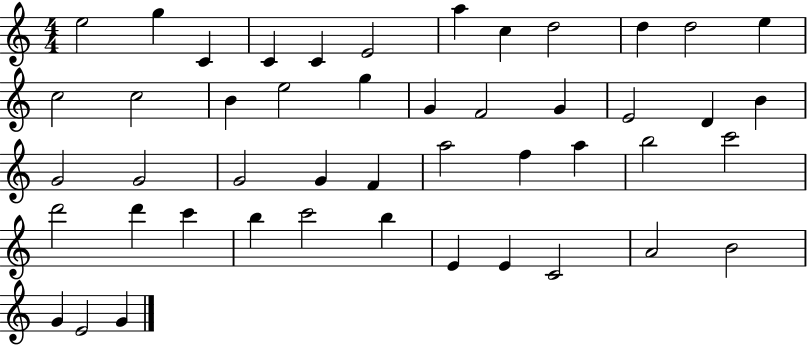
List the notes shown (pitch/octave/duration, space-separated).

E5/h G5/q C4/q C4/q C4/q E4/h A5/q C5/q D5/h D5/q D5/h E5/q C5/h C5/h B4/q E5/h G5/q G4/q F4/h G4/q E4/h D4/q B4/q G4/h G4/h G4/h G4/q F4/q A5/h F5/q A5/q B5/h C6/h D6/h D6/q C6/q B5/q C6/h B5/q E4/q E4/q C4/h A4/h B4/h G4/q E4/h G4/q